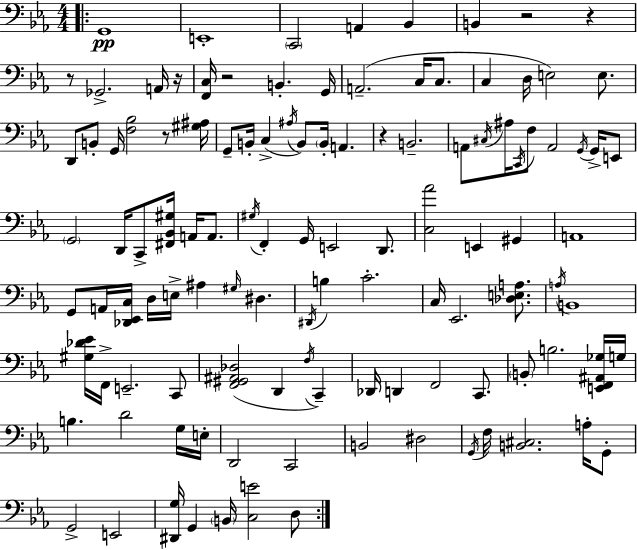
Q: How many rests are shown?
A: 7